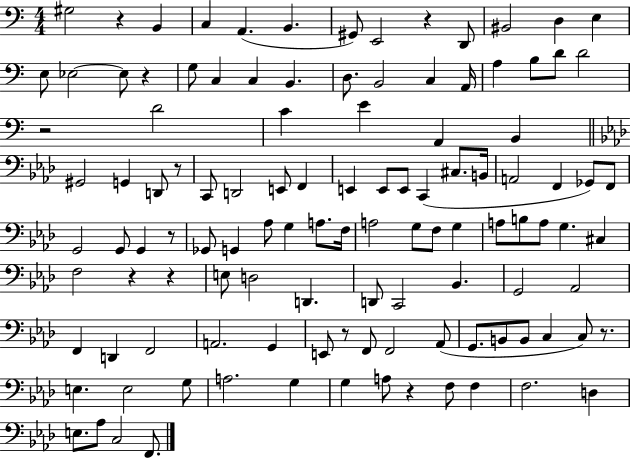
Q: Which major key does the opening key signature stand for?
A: C major